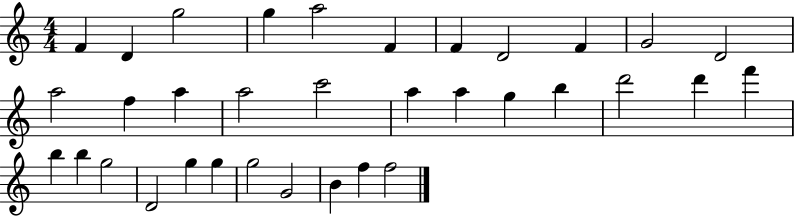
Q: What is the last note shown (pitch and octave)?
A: F5